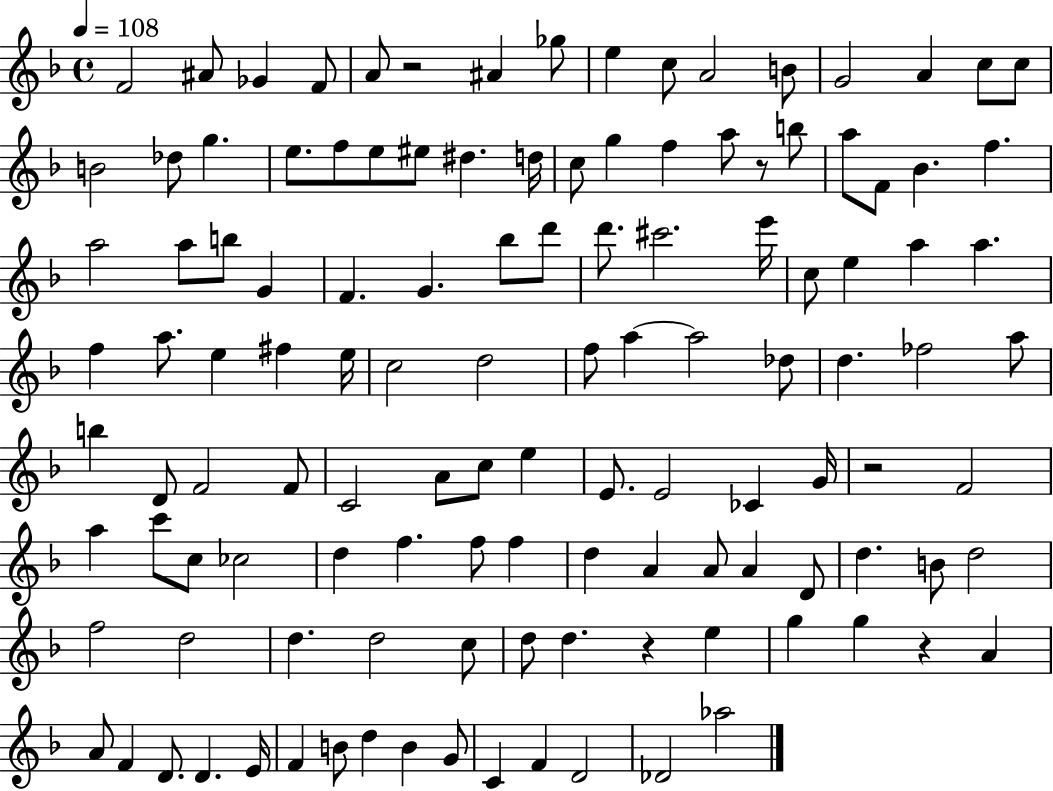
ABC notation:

X:1
T:
M:C
L:1/8
Q:1/4=108
K:F
F4 ^A _G2 F | A z4 ^A2 _g | e2 c A4 =B | G4 A2 c c |
=B4 _d g3 | e3/2 f e ^e ^d3 =d/2 | c g2 f2 a z =b | a F B3 f3 |
a4 a =b G2 | F3 G3 b d' | d'3/2 ^c'6 e'/2 | c e2 a2 a3 |
f2 a3/2 e2 ^f2 e/2 | c4 d4 | f a2- a4 _d | d3 _f4 a |
=b2 D F4 F | C4 A c e2 | E3/2 E4 _C2 G/2 | z4 F4 |
a2 c' c _c4 | d2 f3 f f2 | d2 A2 A A2 D | d3 =B d4 |
f4 d4 | d3 d4 c | d d3 z2 e2 | g2 g2 z2 A2 |
A F2 D3/2 D3 E/2 | F2 =B d2 =B2 G | C2 F2 D4 | _D4 _a4 |]